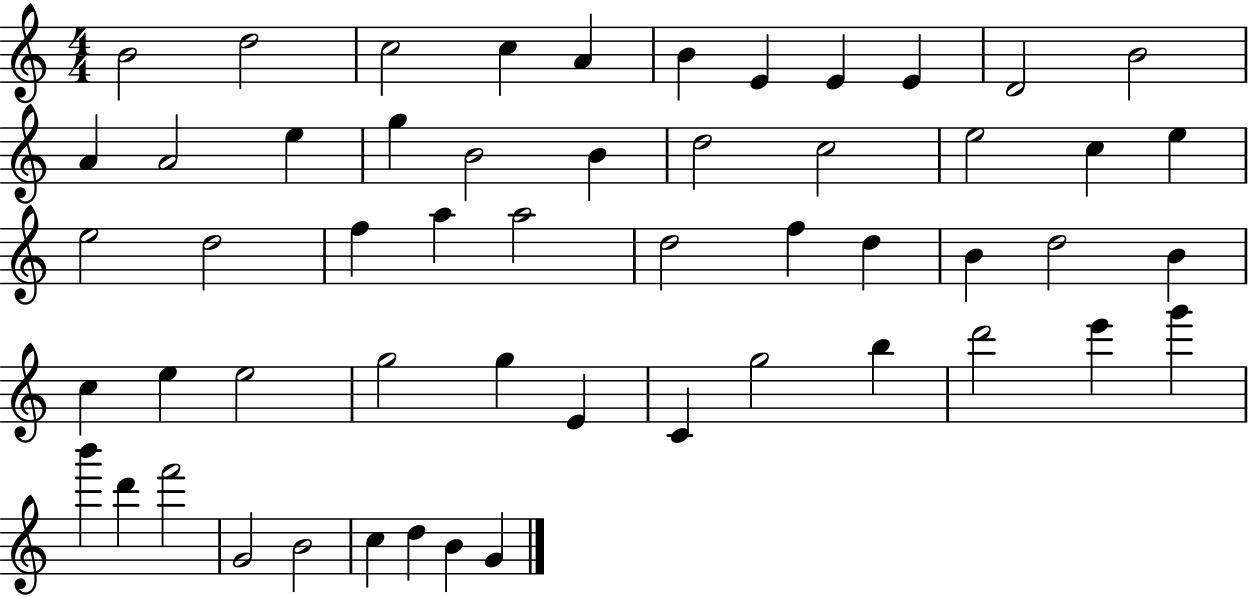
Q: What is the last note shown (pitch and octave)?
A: G4